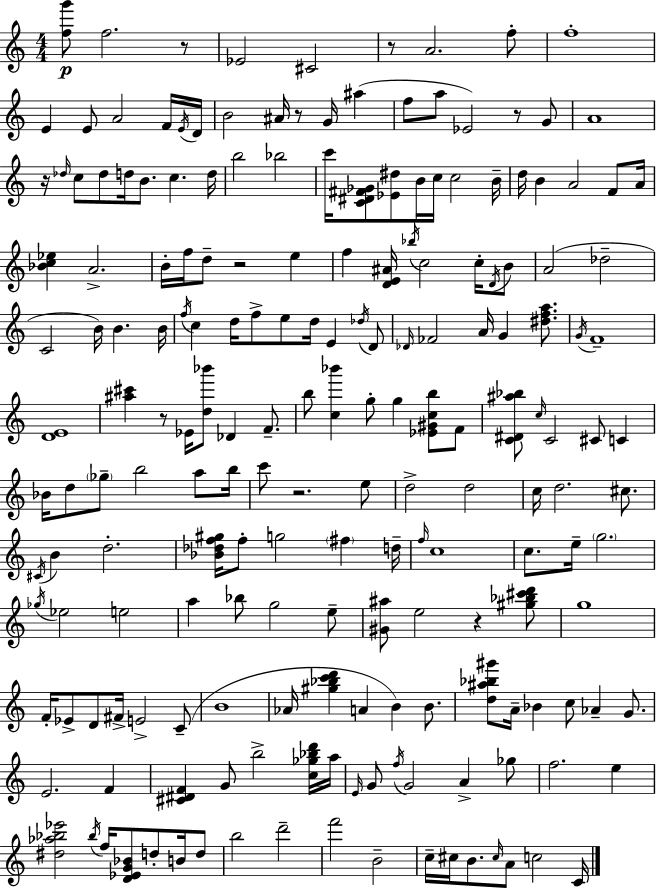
{
  \clef treble
  \numericTimeSignature
  \time 4/4
  \key a \minor
  <f'' g'''>8\p f''2. r8 | ees'2 cis'2 | r8 a'2. f''8-. | f''1-. | \break e'4 e'8 a'2 f'16 \acciaccatura { e'16 } d'16 | b'2 ais'16 r8 g'16 ais''4( | f''8 a''8 ees'2) r8 g'8 | a'1 | \break r16 \grace { des''16 } c''8 des''8 d''16 b'8. c''4. d''16 | b''2 bes''2 | c'''16 <c' dis' fis' ges'>8 <ees' dis''>8 b'16 c''16 c''2 b'16-- | d''16 b'4 a'2 f'8 a'16 | \break <bes' c'' ees''>4 a'2.-> | b'16-. f''16 d''8-- r2 e''4 | f''4 <d' e' ais'>16 \acciaccatura { bes''16 } c''2 c''16-. \acciaccatura { d'16 } b'8 | a'2( des''2-- | \break c'2 b'16) b'4. b'16 | \acciaccatura { f''16 } c''4 d''16 f''8-> e''8 d''16 e'4 \acciaccatura { des''16 } d'8 | \grace { des'16 } fes'2 a'16 g'4 <dis'' f'' a''>8. | \acciaccatura { g'16 } f'1-- | \break <d' e'>1 | <ais'' cis'''>4 r8 ees'16 <d'' bes'''>8 des'4 f'8.-- | b''8 <c'' bes'''>4 g''8-. g''4 <ees' gis' c'' b''>8 f'8 | <c' dis' ais'' bes''>8 \grace { c''16 } c'2 cis'8 c'4 | \break bes'16 d''8 \parenthesize ges''8-- b''2 a''8 b''16 | c'''8 r2. e''8 | d''2-> d''2 | c''16 d''2. cis''8. | \break \acciaccatura { cis'16 } b'4 d''2.-. | <bes' des'' f'' gis''>16 f''8-. g''2 \parenthesize fis''4 d''16-- | \grace { f''16 } c''1 | c''8. e''16-- \parenthesize g''2. | \break \acciaccatura { ges''16 } ees''2 e''2 | a''4 bes''8 g''2 e''8-- | <gis' ais''>8 e''2 r4 <gis'' bes'' cis''' d'''>8 | g''1 | \break f'16-. ees'8-> d'8 fis'16-> e'2-> c'8--( | b'1 | aes'16 <gis'' bes'' c''' d'''>4 a'4 b'4) b'8. | <d'' ais'' bes'' gis'''>8 a'16-- bes'4 c''8 aes'4-- g'8. | \break e'2. f'4 | <cis' dis' f'>4 g'8 b''2-> <c'' ges'' bes'' d'''>16 a''16 | \grace { e'16 } g'8 \acciaccatura { f''16 } g'2 a'4-> ges''8 | f''2. e''4 | \break <dis'' aes'' bes'' ees'''>2 \acciaccatura { bes''16 } f''16 <d' ees' g' bes'>8 d''8-. b'16 d''8 | b''2 d'''2-- | f'''2 b'2-- | c''16-- cis''16 b'8. \grace { cis''16 } a'8 c''2 c'16 | \break \bar "|."
}